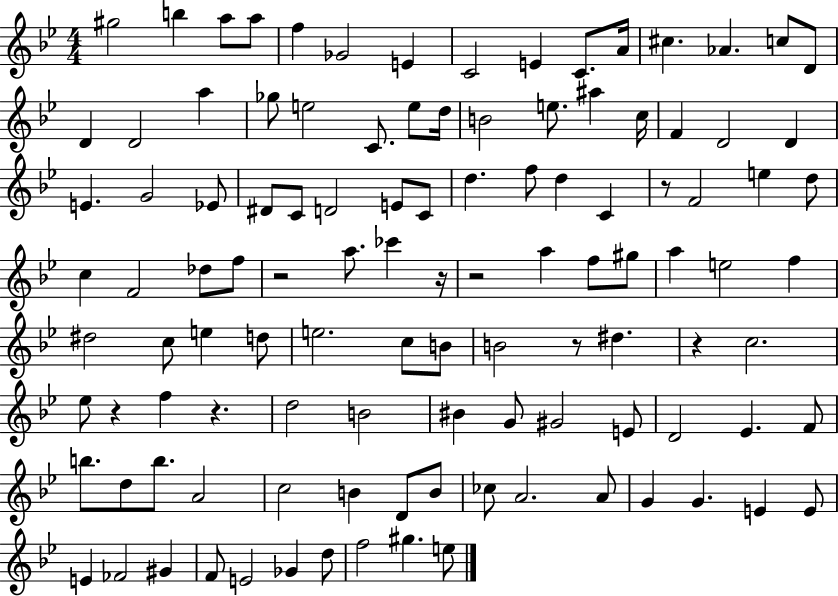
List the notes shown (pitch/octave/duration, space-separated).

G#5/h B5/q A5/e A5/e F5/q Gb4/h E4/q C4/h E4/q C4/e. A4/s C#5/q. Ab4/q. C5/e D4/e D4/q D4/h A5/q Gb5/e E5/h C4/e. E5/e D5/s B4/h E5/e. A#5/q C5/s F4/q D4/h D4/q E4/q. G4/h Eb4/e D#4/e C4/e D4/h E4/e C4/e D5/q. F5/e D5/q C4/q R/e F4/h E5/q D5/e C5/q F4/h Db5/e F5/e R/h A5/e. Cb6/q R/s R/h A5/q F5/e G#5/e A5/q E5/h F5/q D#5/h C5/e E5/q D5/e E5/h. C5/e B4/e B4/h R/e D#5/q. R/q C5/h. Eb5/e R/q F5/q R/q. D5/h B4/h B#4/q G4/e G#4/h E4/e D4/h Eb4/q. F4/e B5/e. D5/e B5/e. A4/h C5/h B4/q D4/e B4/e Cb5/e A4/h. A4/e G4/q G4/q. E4/q E4/e E4/q Fb4/h G#4/q F4/e E4/h Gb4/q D5/e F5/h G#5/q. E5/e